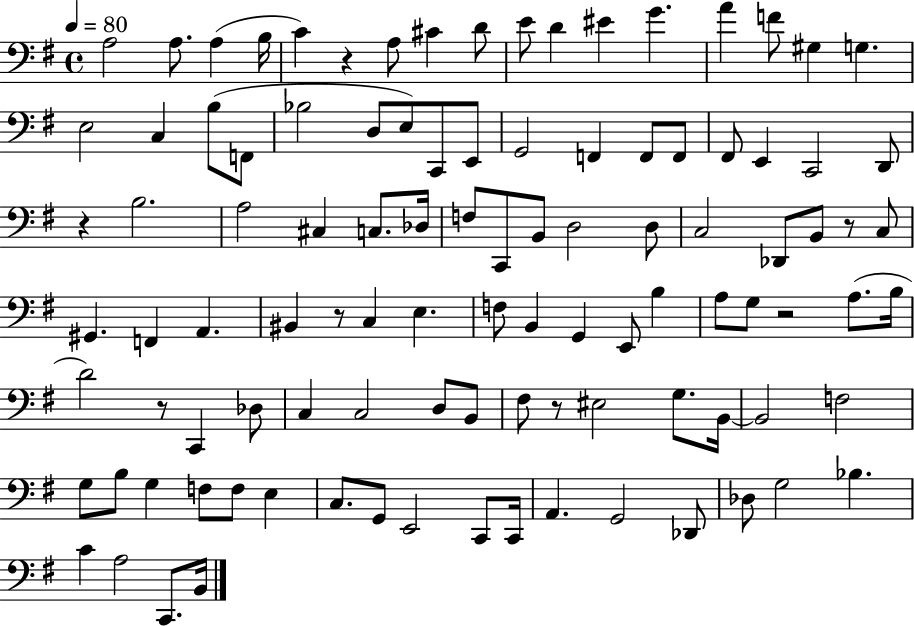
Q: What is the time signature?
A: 4/4